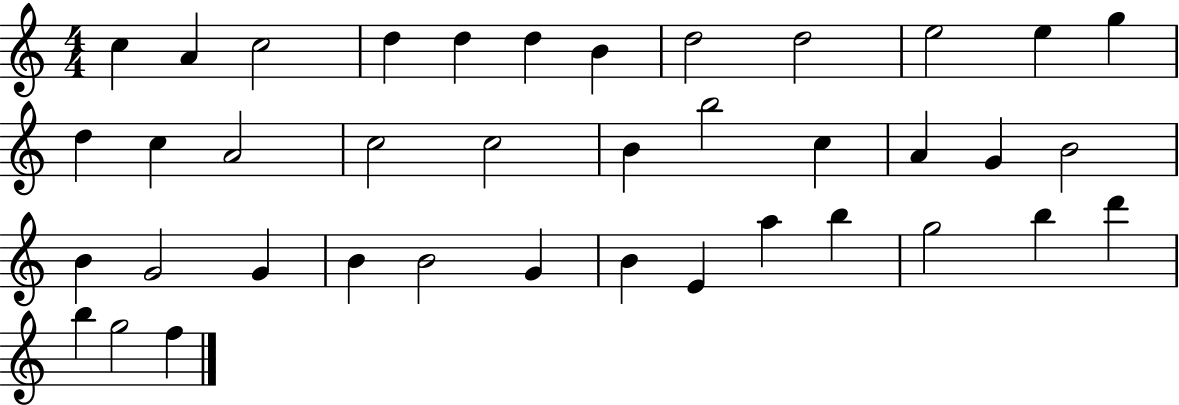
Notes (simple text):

C5/q A4/q C5/h D5/q D5/q D5/q B4/q D5/h D5/h E5/h E5/q G5/q D5/q C5/q A4/h C5/h C5/h B4/q B5/h C5/q A4/q G4/q B4/h B4/q G4/h G4/q B4/q B4/h G4/q B4/q E4/q A5/q B5/q G5/h B5/q D6/q B5/q G5/h F5/q